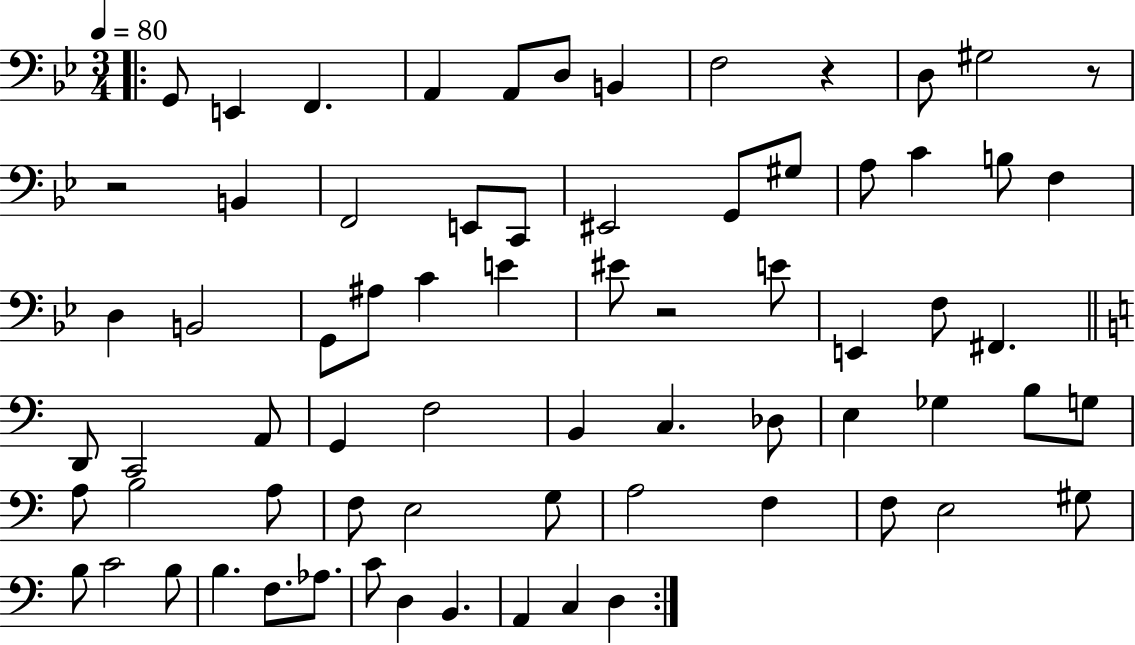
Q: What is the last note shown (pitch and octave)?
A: D3